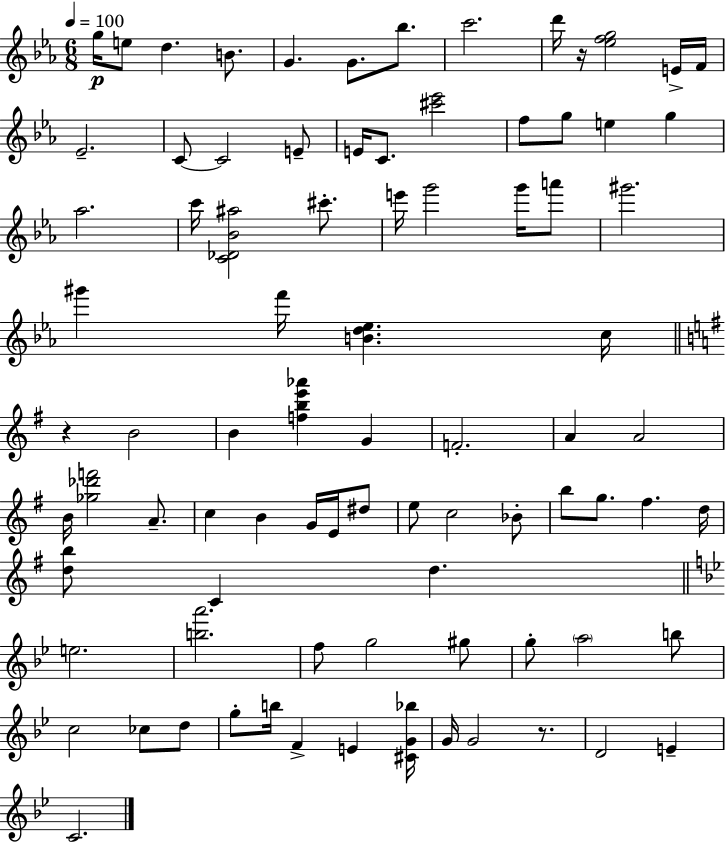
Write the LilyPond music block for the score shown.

{
  \clef treble
  \numericTimeSignature
  \time 6/8
  \key ees \major
  \tempo 4 = 100
  g''16\p e''8 d''4. b'8. | g'4. g'8. bes''8. | c'''2. | d'''16 r16 <ees'' f'' g''>2 e'16-> f'16 | \break ees'2.-- | c'8~ c'2 e'8-- | e'16 c'8. <cis''' ees'''>2 | f''8 g''8 e''4 g''4 | \break aes''2. | c'''16 <c' des' bes' ais''>2 cis'''8.-. | e'''16 g'''2 g'''16 a'''8 | gis'''2. | \break gis'''4 f'''16 <b' d'' ees''>4. c''16 | \bar "||" \break \key g \major r4 b'2 | b'4 <f'' b'' e''' aes'''>4 g'4 | f'2.-. | a'4 a'2 | \break b'16 <ges'' des''' f'''>2 a'8.-- | c''4 b'4 g'16 e'16 dis''8 | e''8 c''2 bes'8-. | b''8 g''8. fis''4. d''16 | \break <d'' b''>8 c'4 d''4. | \bar "||" \break \key bes \major e''2. | <b'' a'''>2. | f''8 g''2 gis''8 | g''8-. \parenthesize a''2 b''8 | \break c''2 ces''8 d''8 | g''8-. b''16 f'4-> e'4 <cis' g' bes''>16 | g'16 g'2 r8. | d'2 e'4-- | \break c'2. | \bar "|."
}